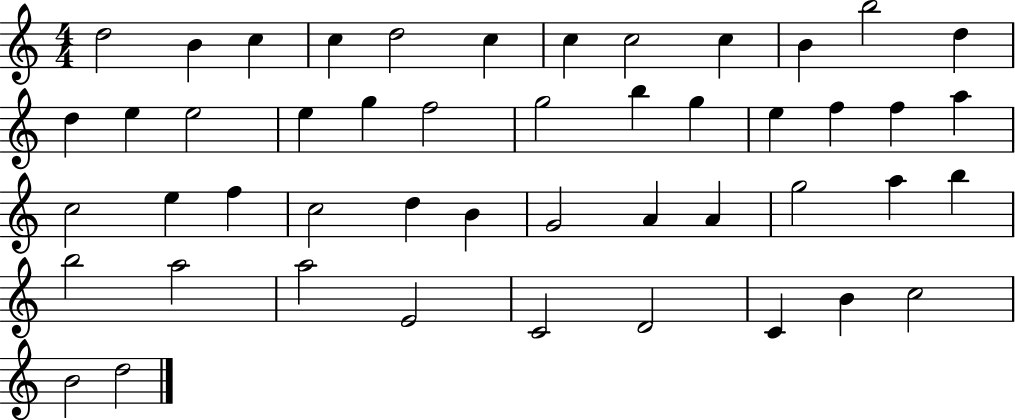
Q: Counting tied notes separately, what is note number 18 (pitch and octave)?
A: F5